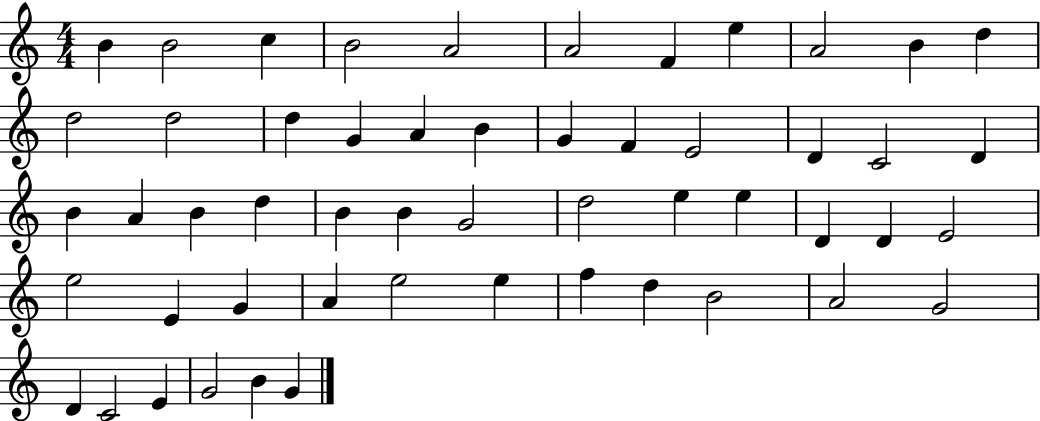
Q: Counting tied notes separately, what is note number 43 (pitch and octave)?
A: F5